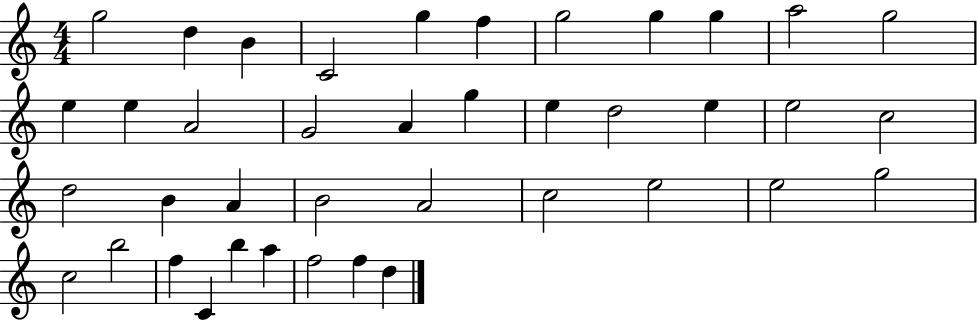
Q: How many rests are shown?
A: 0